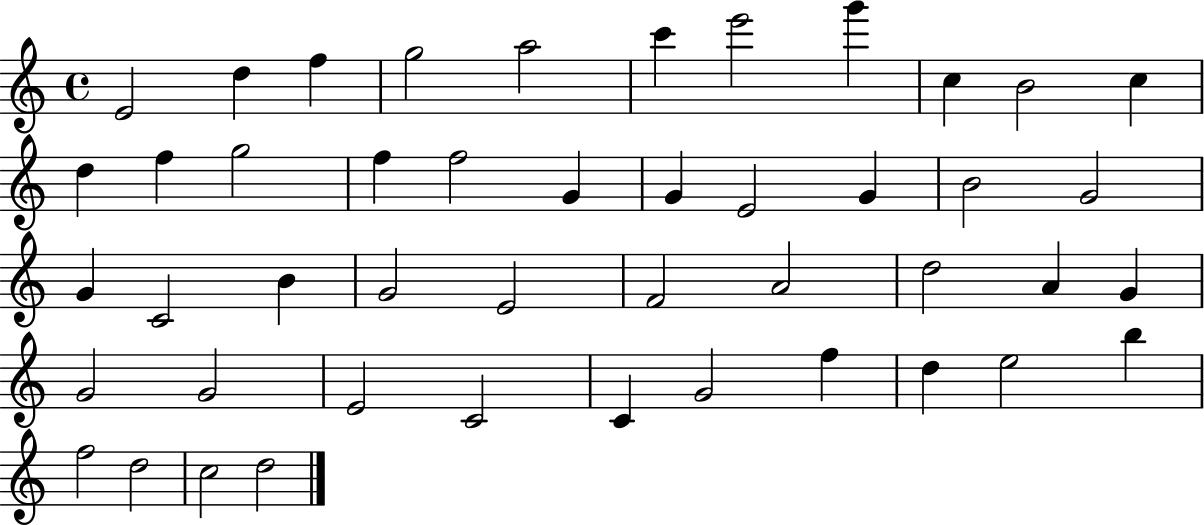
E4/h D5/q F5/q G5/h A5/h C6/q E6/h G6/q C5/q B4/h C5/q D5/q F5/q G5/h F5/q F5/h G4/q G4/q E4/h G4/q B4/h G4/h G4/q C4/h B4/q G4/h E4/h F4/h A4/h D5/h A4/q G4/q G4/h G4/h E4/h C4/h C4/q G4/h F5/q D5/q E5/h B5/q F5/h D5/h C5/h D5/h